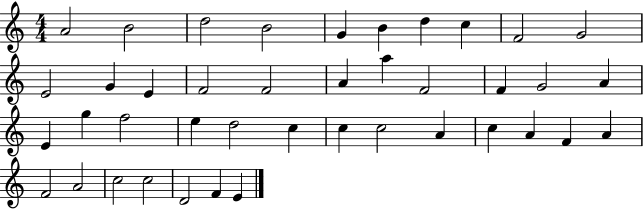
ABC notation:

X:1
T:
M:4/4
L:1/8
K:C
A4 B4 | d4 B4 | G2 B2 d2 c2 | F4 G4 |
E4 G2 E2 | F4 F4 | A2 a2 F4 | F2 G4 A2 |
E2 g2 f4 | e2 d4 c2 | c2 c4 A2 | c2 A2 F2 A2 |
F4 A4 | c4 c4 | D4 F2 E2 |]